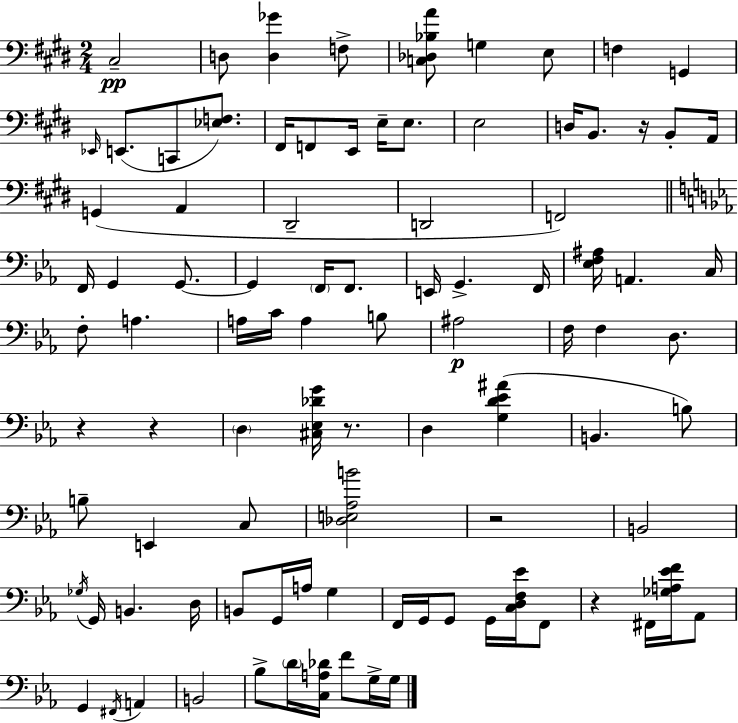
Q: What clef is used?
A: bass